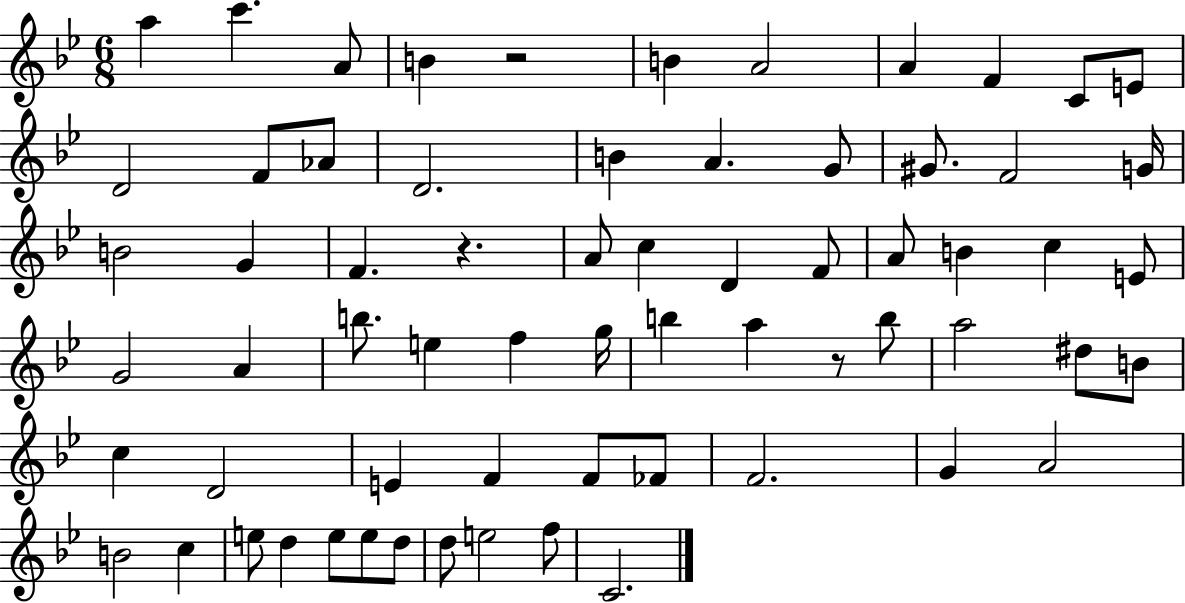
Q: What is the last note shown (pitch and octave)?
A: C4